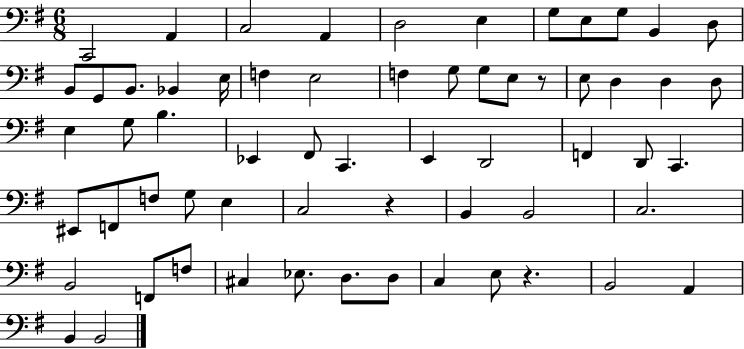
X:1
T:
M:6/8
L:1/8
K:G clef=bass
C,,4 A,,2 | C,4 A,,2 | D,4 E,2 | G, E, G, B,,2 D, |
B,, G,, B,,3/2 _B,,2 E,/2 | =F,2 E,4 | =F,2 G, G, E, z | E, D,2 D,2 D, |
E,2 G, B,3 | _E,,2 F,, C,,3 | E,,2 D,,4 | =F,,2 D,, C,,3 |
^E,, =F,, =F, G, =E,2 | C,4 z2 | B,,2 B,,4 | C,6 |
B,,4 =F,, =F, | ^C,2 _E,3/2 D,3/2 D, | C,2 E, z3 | B,,4 A,,2 |
B,,2 B,,4 |]